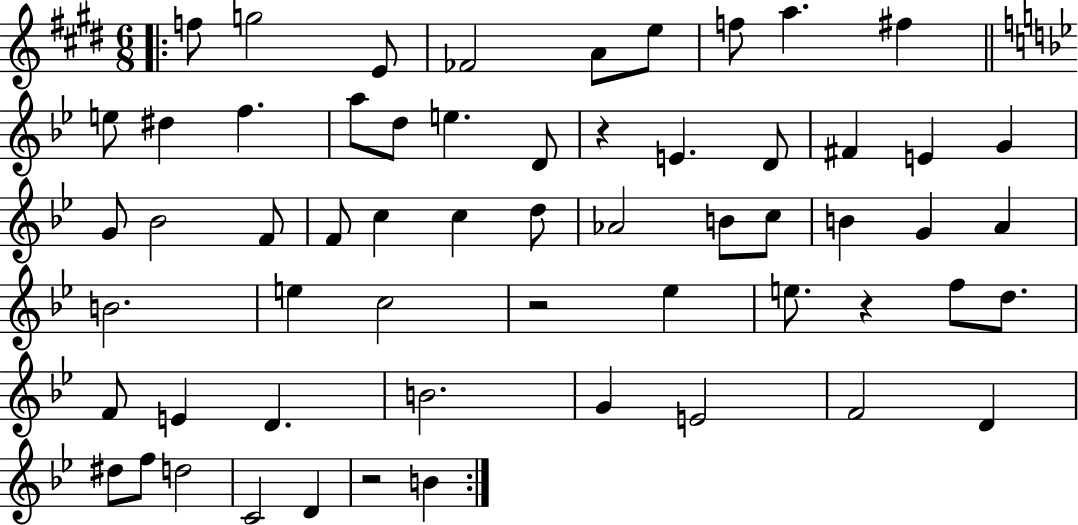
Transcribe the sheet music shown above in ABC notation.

X:1
T:
M:6/8
L:1/8
K:E
|: =f =g4 E | _F4 A e | =f a3 ^f2 ||
K:Bb
=e ^d2 f3 | a d =e3 D | z2 =E3 D | ^F2 =E2 G2 |
G B4 F | F c2 c2 d | _A4 =B c | =B2 G2 A2 |
=B6 | =e2 c4 | z4 e2 | =e3/2 z2 f d3/2 |
F =E2 D3 | =B6 | G2 =E4 | F4 D2 |
^d f =d4 | C4 D2 | z4 =B2 :|